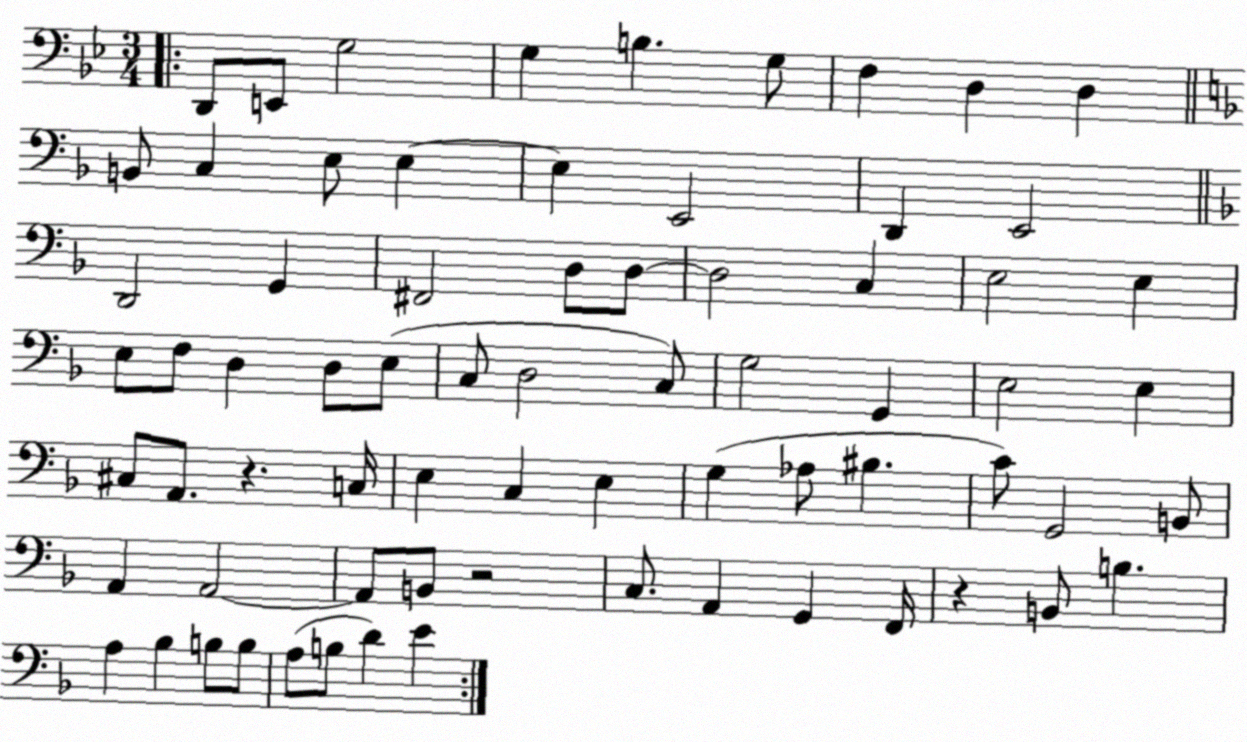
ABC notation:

X:1
T:
M:3/4
L:1/8
K:Bb clef=bass
|: D,, =E,, G,4 | G,2 =B,3 G, | F,2 D,2 D,2 ||
K:F clef=bass
=B,, C,2 E, E,2- | E,2 E,,4 | D,,2 E,,4 ||
K:Dm clef=bass
D,,4 G,,2 | ^F,,4 D, D,- | D,4 C,2 | E,4 E,2 |
E, F, D,2 D, (E, | C, D,4 C,) | G,4 G,,2 | E,4 E,2 |
^C, A,,3/2 z3 =C,/2 | E,2 C,2 E,2 | (G,2 _A, ^B,3 | C) G,,4 =B,, |
A,,2 A,,4- | A,, =B,, z4 | C,3/2 A,,2 G,,2 F,,/2 | z2 =B,, =B,3 |
A,2 B,2 =B, =B, | (A, =B, D2) E2 :|